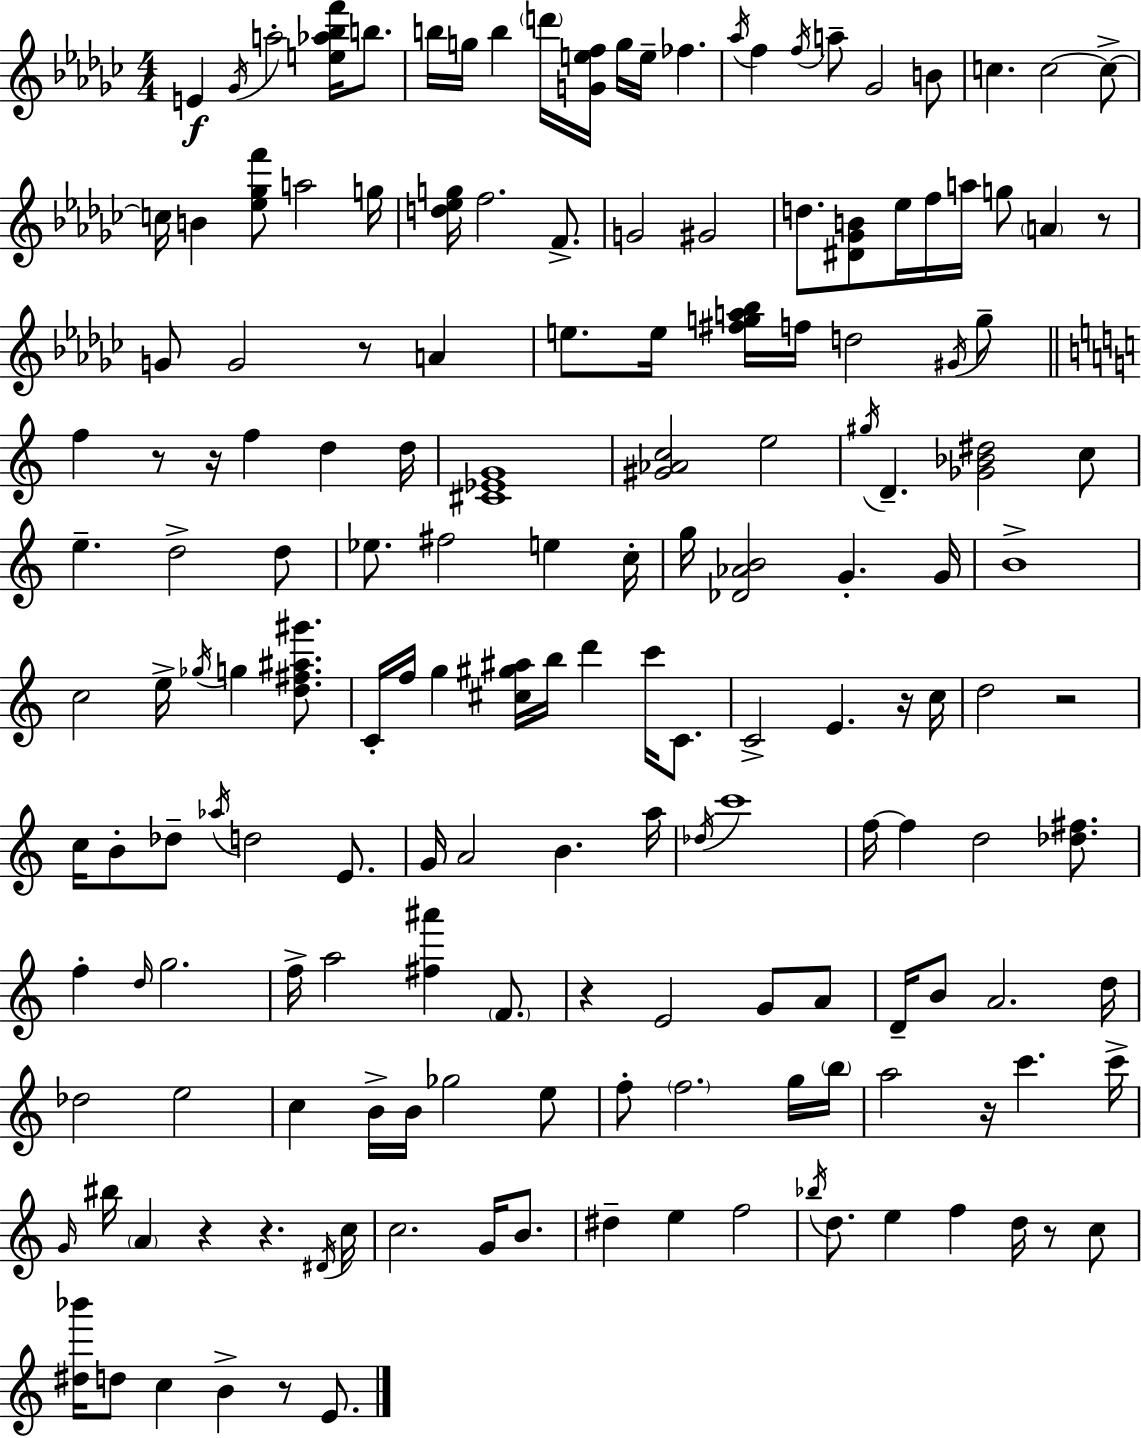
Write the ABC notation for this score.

X:1
T:
M:4/4
L:1/8
K:Ebm
!f!=E2 {/G/2} .=a4 [=e_abf']/2 =b3/2 | =b/2 =g/2 =b2 =d'/2 [=G=ef]/2 =g/2 !tenuto!=e/2 _f3 | {/a/2} f2 {/f/2} !tenuto!=a G4 =B | =c3 =c4- !accent!=c- |
=c/2 =B2 [egf'] =a4 =g/2 | [=de=g]/2 f6 !accent!F3/2 | =G4 ^G4 | =d3/2 [^DG=B] e/2 f/2 =a/2 =g =A2 z |
=G =G4 z =A2 | =e3/2 =e/2 [^f=g=ab]/2 =f/2 =d4 {/^G/2} !tenuto!=g ||
K:Am
f2 z z/2 f2 d2 d/2 | [^C_EG]8 | [^G_Ac]4 e4 | {/^g/2} !tenuto!D3 [_G_B^d]4 c |
!tenuto!e3 !accent!d4 d | _e3/2 ^f4 =e2 .c/2 | g/2 [_D_AB]4 .G3 G/2 | !accent!B8 |
c4 !accent!e/2 {/_g/2} =g2 [d^f^a^g']3/2 | .C/2 f/2 g2 [^c^g^a]/2 b/2 d'2 =c'/2 =C3/2 | !accent!C4 E3 z/2 c/2 | d4 z4 |
c/2 .B !tenuto!_d {/_a/2} =d4 E3/2 | G/2 A4 B3 a/2 | {/_d/2} c'8 | f/2- f2 d4 [_d^f]3/2 |
.f2 {d/2} g6 | !accent!f/2 a4 [^f^a']2 =F3/2 | z2 E4 G A | !tenuto!D/2 B A6 d/2 |
_d4 e4 | c2 !accent!B/2 B/2 _g4 e | .f f6 g/2 b/2 | a4 z/2 c'3 !accent!c'/2 |
{G/2} ^b/2 A2 z2 z3 {/^D/2} c/2 | c6 G/2 B3/2 | !tenuto!^d2 e2 f4 | {/_b/2} d3/2 e2 f2 d/2 z c |
[^d_b']/2 =d c2 !accent!=B2 z E3/2 |]